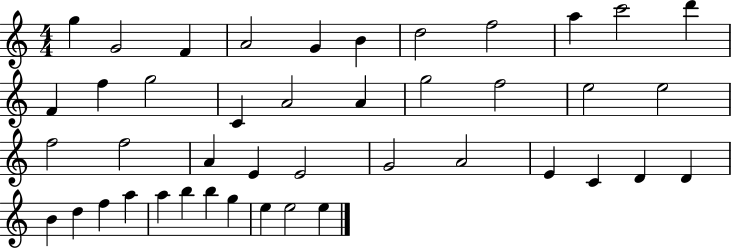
{
  \clef treble
  \numericTimeSignature
  \time 4/4
  \key c \major
  g''4 g'2 f'4 | a'2 g'4 b'4 | d''2 f''2 | a''4 c'''2 d'''4 | \break f'4 f''4 g''2 | c'4 a'2 a'4 | g''2 f''2 | e''2 e''2 | \break f''2 f''2 | a'4 e'4 e'2 | g'2 a'2 | e'4 c'4 d'4 d'4 | \break b'4 d''4 f''4 a''4 | a''4 b''4 b''4 g''4 | e''4 e''2 e''4 | \bar "|."
}